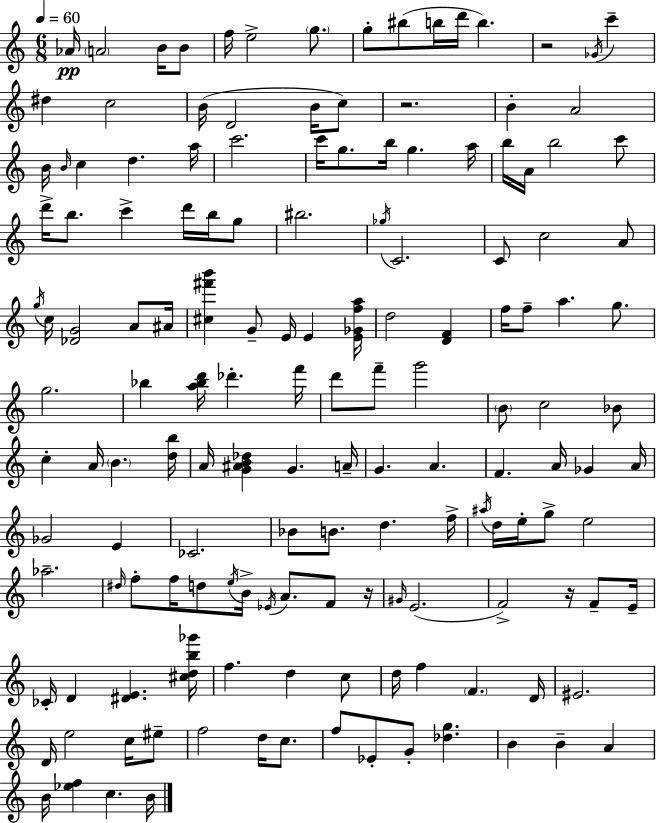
X:1
T:
M:6/8
L:1/8
Q:1/4=60
K:C
!pp!_A/2 =A4 B/2 B | f/2 !accent!e4 g3/2 | .g (^b =b/2 d'/2 =b3) | z4 {/_G/2} !tenuto!c'2 |
^d2 c4 | (B/2 D4 B/2 c) | z6 | .B2 A4 |
B/2 {B/2} c2 d3 a/2 | c'6 | c'/2 g3/2 b/2 g3 a/2 | b/2 A/2 b4 c' |
!accent!d'/2 b3/2 !accent!c'2 d'/2 b/2 g | ^b6 | {/_g/2} C6 | C c4 A |
{/g/2} c/2 [_DG]4 A ^A/2 | [^c^f'b']2 !tenuto!G E/2 E2 [E_G=fa]/2 | d4 [DF]2 | f/2 !tenuto!f a3 g3/2 |
g6 | _b2 [a_bd']/2 ._d'3 f'/2 | d' !tenuto!f' g'4 | B c4 _B |
.c2 A/2 B3 [db]/2 | A/2 [G^AB_d]2 G3 !tenuto!=A/2 | G3 A3 | F3 A/2 _G2 A/2 |
_G4 E2 | _C6 | _B =B3/2 d3 !accent!f/2 | {/^a/2} d/2 .e/2 !accent!g e4 |
!tenuto!_a6 | {^d/2} .f f/2 =d {/e/2} !accent!B/2 {/_E/2} A3/2 F z/2 | {^G/2} (E6 | !accent!F4) z/2 !tenuto!F !tenuto!E/2 |
._C/2 D2 [^DE]3 [^c=db_g']/2 | f3 d2 c | d/2 f2 F3 D/2 | ^E6 |
D/2 e4 c/2 !tenuto!^e | f4 d/2 c3/2 | f ._E .G [_dg]3 | B2 !tenuto!B2 A2 |
B/2 [_ef]2 c3 B/2 |]